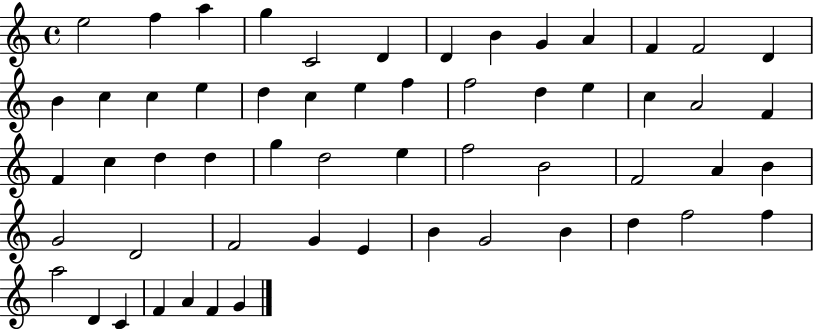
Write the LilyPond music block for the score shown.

{
  \clef treble
  \time 4/4
  \defaultTimeSignature
  \key c \major
  e''2 f''4 a''4 | g''4 c'2 d'4 | d'4 b'4 g'4 a'4 | f'4 f'2 d'4 | \break b'4 c''4 c''4 e''4 | d''4 c''4 e''4 f''4 | f''2 d''4 e''4 | c''4 a'2 f'4 | \break f'4 c''4 d''4 d''4 | g''4 d''2 e''4 | f''2 b'2 | f'2 a'4 b'4 | \break g'2 d'2 | f'2 g'4 e'4 | b'4 g'2 b'4 | d''4 f''2 f''4 | \break a''2 d'4 c'4 | f'4 a'4 f'4 g'4 | \bar "|."
}